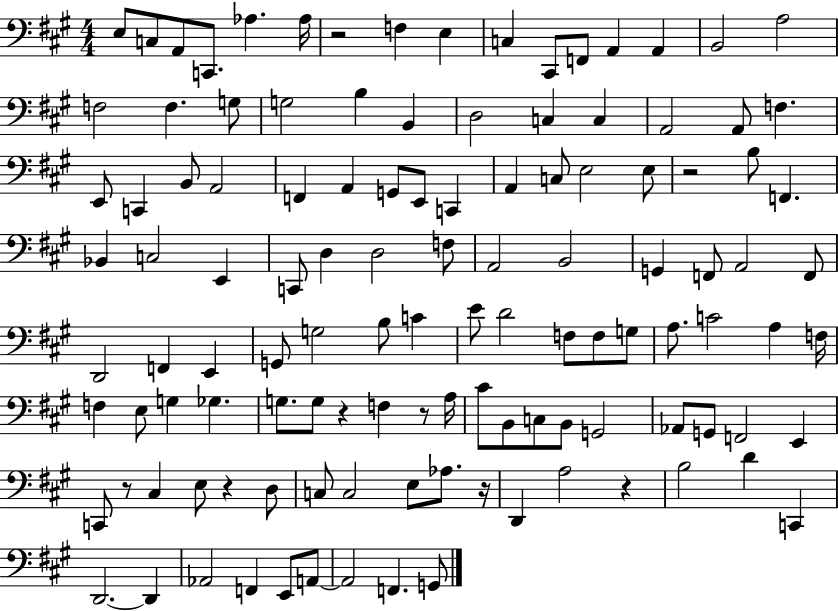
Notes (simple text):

E3/e C3/e A2/e C2/e. Ab3/q. Ab3/s R/h F3/q E3/q C3/q C#2/e F2/e A2/q A2/q B2/h A3/h F3/h F3/q. G3/e G3/h B3/q B2/q D3/h C3/q C3/q A2/h A2/e F3/q. E2/e C2/q B2/e A2/h F2/q A2/q G2/e E2/e C2/q A2/q C3/e E3/h E3/e R/h B3/e F2/q. Bb2/q C3/h E2/q C2/e D3/q D3/h F3/e A2/h B2/h G2/q F2/e A2/h F2/e D2/h F2/q E2/q G2/e G3/h B3/e C4/q E4/e D4/h F3/e F3/e G3/e A3/e. C4/h A3/q F3/s F3/q E3/e G3/q Gb3/q. G3/e. G3/e R/q F3/q R/e A3/s C#4/e B2/e C3/e B2/e G2/h Ab2/e G2/e F2/h E2/q C2/e R/e C#3/q E3/e R/q D3/e C3/e C3/h E3/e Ab3/e. R/s D2/q A3/h R/q B3/h D4/q C2/q D2/h. D2/q Ab2/h F2/q E2/e A2/e A2/h F2/q. G2/e